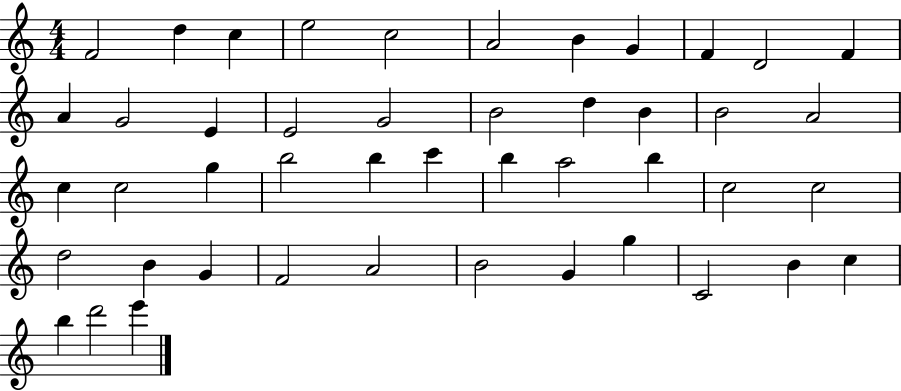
X:1
T:
M:4/4
L:1/8
K:C
F4 d2 c2 | e4 c4 | A4 B2 G2 | F2 D4 F2 |
A2 G4 E2 | E4 G4 | B4 d2 B2 | B4 A4 |
c2 c4 g2 | b4 b2 c'2 | b2 a4 b2 | c4 c4 |
d4 B2 G2 | F4 A4 | B4 G2 g2 | C4 B2 c2 |
b2 d'4 e'2 |]